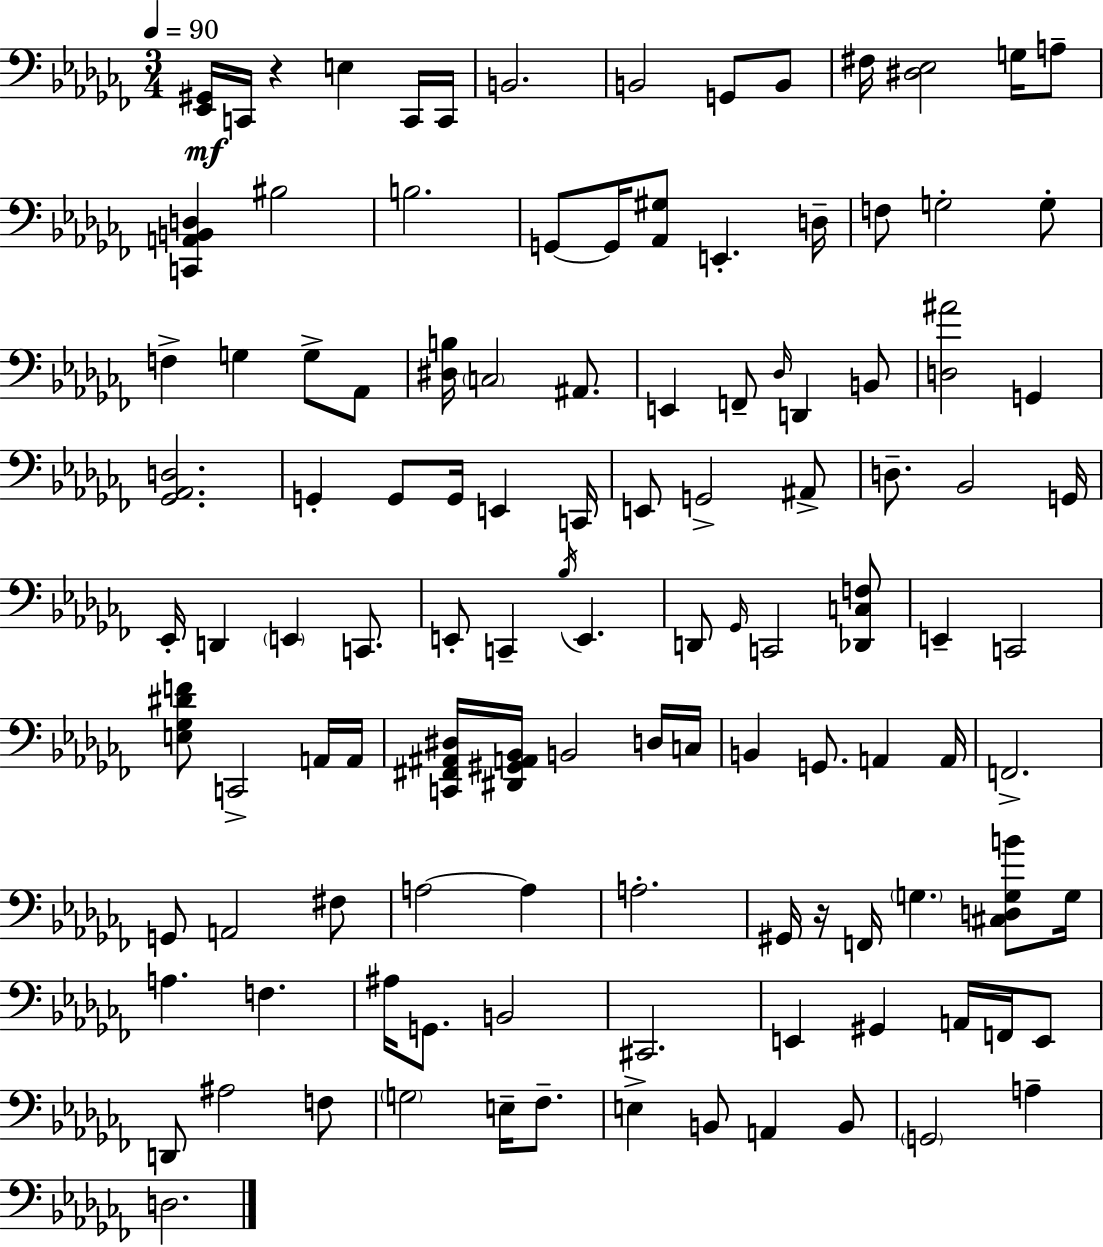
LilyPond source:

{
  \clef bass
  \numericTimeSignature
  \time 3/4
  \key aes \minor
  \tempo 4 = 90
  <ees, gis,>16\mf c,16 r4 e4 c,16 c,16 | b,2. | b,2 g,8 b,8 | fis16 <dis ees>2 g16 a8-- | \break <c, a, b, d>4 bis2 | b2. | g,8~ g,16 <aes, gis>8 e,4.-. d16-- | f8 g2-. g8-. | \break f4-> g4 g8-> aes,8 | <dis b>16 \parenthesize c2 ais,8. | e,4 f,8-- \grace { des16 } d,4 b,8 | <d ais'>2 g,4 | \break <ges, aes, d>2. | g,4-. g,8 g,16 e,4 c,16 | e,8 g,2-> ais,8-> | d8.-- bes,2 g,16 | \break ees,16-. d,4 \parenthesize e,4 c,8. | e,8-. c,4-- \acciaccatura { bes16 } e,4. | d,8 \grace { ges,16 } c,2 <des, c f>8 | e,4-- c,2 | \break <e ges dis' f'>8 c,2-> a,16 a,16 | <c, fis, ais, dis>16 <dis, gis, a, bes,>16 b,2 d16 c16 | b,4 g,8. a,4 a,16 | f,2.-> | \break g,8 a,2 fis8 | a2~ a4 | a2.-. | gis,16 r16 f,16 \parenthesize g4. <cis d g b'>8 g16 | \break a4. f4. | ais16 g,8. b,2 | cis,2. | e,4 gis,4 a,16 f,16 e,8 | \break d,8 ais2 f8 | \parenthesize g2 e16-- fes8.-- | e4-> b,8 a,4 b,8 | \parenthesize g,2 a4-- | \break d2. | \bar "|."
}